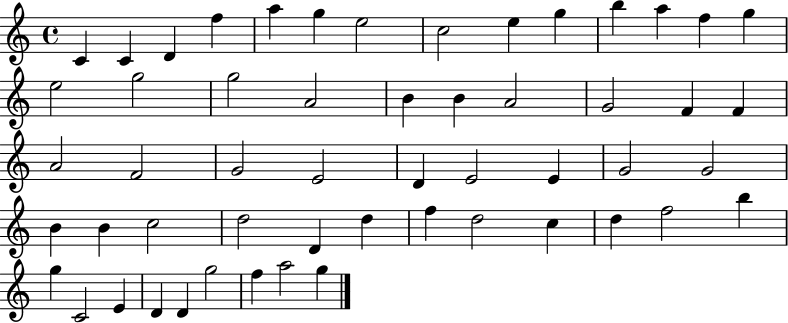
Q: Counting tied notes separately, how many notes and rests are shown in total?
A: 54